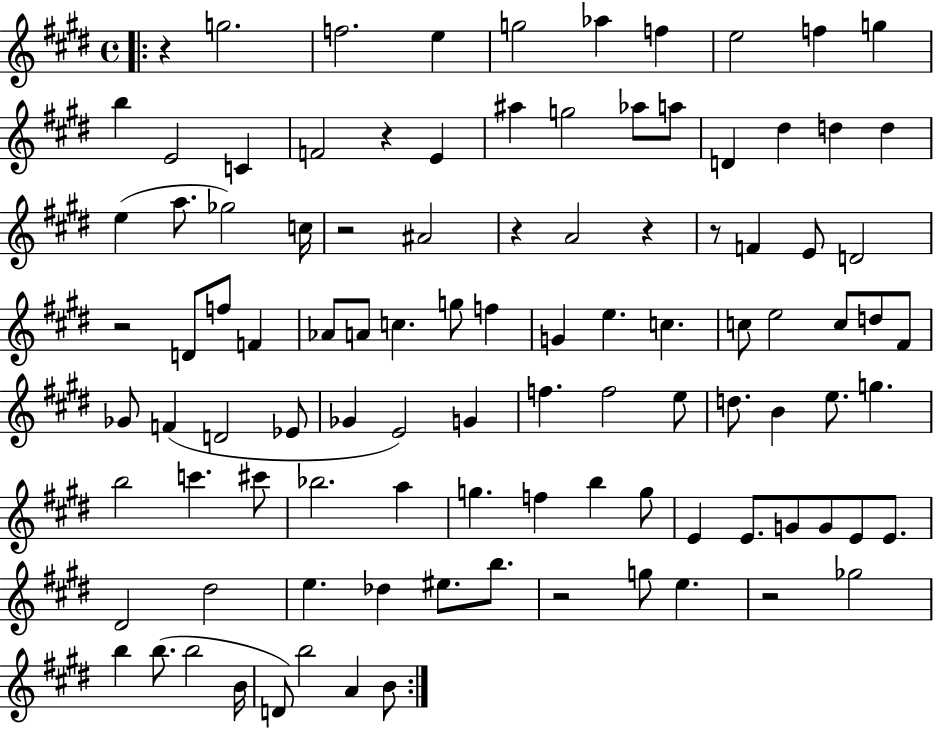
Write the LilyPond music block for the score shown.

{
  \clef treble
  \time 4/4
  \defaultTimeSignature
  \key e \major
  \repeat volta 2 { \bar ".|:" r4 g''2. | f''2. e''4 | g''2 aes''4 f''4 | e''2 f''4 g''4 | \break b''4 e'2 c'4 | f'2 r4 e'4 | ais''4 g''2 aes''8 a''8 | d'4 dis''4 d''4 d''4 | \break e''4( a''8. ges''2) c''16 | r2 ais'2 | r4 a'2 r4 | r8 f'4 e'8 d'2 | \break r2 d'8 f''8 f'4 | aes'8 a'8 c''4. g''8 f''4 | g'4 e''4. c''4. | c''8 e''2 c''8 d''8 fis'8 | \break ges'8 f'4( d'2 ees'8 | ges'4 e'2) g'4 | f''4. f''2 e''8 | d''8. b'4 e''8. g''4. | \break b''2 c'''4. cis'''8 | bes''2. a''4 | g''4. f''4 b''4 g''8 | e'4 e'8. g'8 g'8 e'8 e'8. | \break dis'2 dis''2 | e''4. des''4 eis''8. b''8. | r2 g''8 e''4. | r2 ges''2 | \break b''4 b''8.( b''2 b'16 | d'8) b''2 a'4 b'8 | }
}